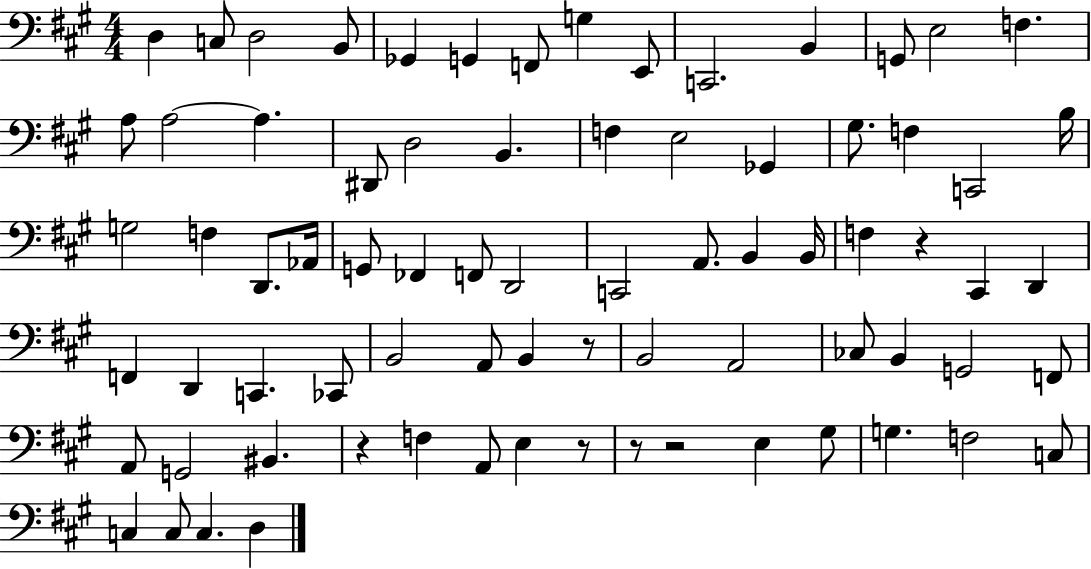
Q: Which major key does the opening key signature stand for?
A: A major